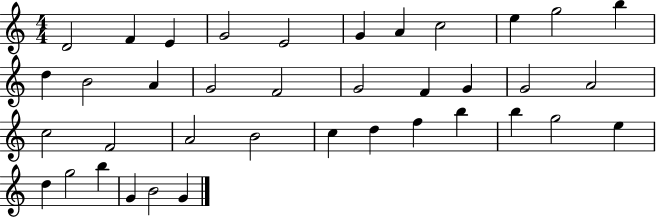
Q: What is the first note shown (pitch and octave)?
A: D4